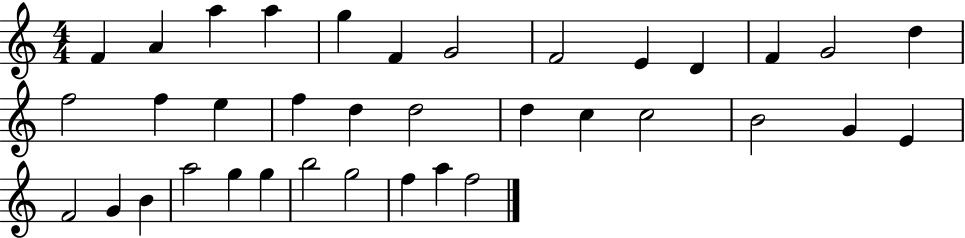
F4/q A4/q A5/q A5/q G5/q F4/q G4/h F4/h E4/q D4/q F4/q G4/h D5/q F5/h F5/q E5/q F5/q D5/q D5/h D5/q C5/q C5/h B4/h G4/q E4/q F4/h G4/q B4/q A5/h G5/q G5/q B5/h G5/h F5/q A5/q F5/h